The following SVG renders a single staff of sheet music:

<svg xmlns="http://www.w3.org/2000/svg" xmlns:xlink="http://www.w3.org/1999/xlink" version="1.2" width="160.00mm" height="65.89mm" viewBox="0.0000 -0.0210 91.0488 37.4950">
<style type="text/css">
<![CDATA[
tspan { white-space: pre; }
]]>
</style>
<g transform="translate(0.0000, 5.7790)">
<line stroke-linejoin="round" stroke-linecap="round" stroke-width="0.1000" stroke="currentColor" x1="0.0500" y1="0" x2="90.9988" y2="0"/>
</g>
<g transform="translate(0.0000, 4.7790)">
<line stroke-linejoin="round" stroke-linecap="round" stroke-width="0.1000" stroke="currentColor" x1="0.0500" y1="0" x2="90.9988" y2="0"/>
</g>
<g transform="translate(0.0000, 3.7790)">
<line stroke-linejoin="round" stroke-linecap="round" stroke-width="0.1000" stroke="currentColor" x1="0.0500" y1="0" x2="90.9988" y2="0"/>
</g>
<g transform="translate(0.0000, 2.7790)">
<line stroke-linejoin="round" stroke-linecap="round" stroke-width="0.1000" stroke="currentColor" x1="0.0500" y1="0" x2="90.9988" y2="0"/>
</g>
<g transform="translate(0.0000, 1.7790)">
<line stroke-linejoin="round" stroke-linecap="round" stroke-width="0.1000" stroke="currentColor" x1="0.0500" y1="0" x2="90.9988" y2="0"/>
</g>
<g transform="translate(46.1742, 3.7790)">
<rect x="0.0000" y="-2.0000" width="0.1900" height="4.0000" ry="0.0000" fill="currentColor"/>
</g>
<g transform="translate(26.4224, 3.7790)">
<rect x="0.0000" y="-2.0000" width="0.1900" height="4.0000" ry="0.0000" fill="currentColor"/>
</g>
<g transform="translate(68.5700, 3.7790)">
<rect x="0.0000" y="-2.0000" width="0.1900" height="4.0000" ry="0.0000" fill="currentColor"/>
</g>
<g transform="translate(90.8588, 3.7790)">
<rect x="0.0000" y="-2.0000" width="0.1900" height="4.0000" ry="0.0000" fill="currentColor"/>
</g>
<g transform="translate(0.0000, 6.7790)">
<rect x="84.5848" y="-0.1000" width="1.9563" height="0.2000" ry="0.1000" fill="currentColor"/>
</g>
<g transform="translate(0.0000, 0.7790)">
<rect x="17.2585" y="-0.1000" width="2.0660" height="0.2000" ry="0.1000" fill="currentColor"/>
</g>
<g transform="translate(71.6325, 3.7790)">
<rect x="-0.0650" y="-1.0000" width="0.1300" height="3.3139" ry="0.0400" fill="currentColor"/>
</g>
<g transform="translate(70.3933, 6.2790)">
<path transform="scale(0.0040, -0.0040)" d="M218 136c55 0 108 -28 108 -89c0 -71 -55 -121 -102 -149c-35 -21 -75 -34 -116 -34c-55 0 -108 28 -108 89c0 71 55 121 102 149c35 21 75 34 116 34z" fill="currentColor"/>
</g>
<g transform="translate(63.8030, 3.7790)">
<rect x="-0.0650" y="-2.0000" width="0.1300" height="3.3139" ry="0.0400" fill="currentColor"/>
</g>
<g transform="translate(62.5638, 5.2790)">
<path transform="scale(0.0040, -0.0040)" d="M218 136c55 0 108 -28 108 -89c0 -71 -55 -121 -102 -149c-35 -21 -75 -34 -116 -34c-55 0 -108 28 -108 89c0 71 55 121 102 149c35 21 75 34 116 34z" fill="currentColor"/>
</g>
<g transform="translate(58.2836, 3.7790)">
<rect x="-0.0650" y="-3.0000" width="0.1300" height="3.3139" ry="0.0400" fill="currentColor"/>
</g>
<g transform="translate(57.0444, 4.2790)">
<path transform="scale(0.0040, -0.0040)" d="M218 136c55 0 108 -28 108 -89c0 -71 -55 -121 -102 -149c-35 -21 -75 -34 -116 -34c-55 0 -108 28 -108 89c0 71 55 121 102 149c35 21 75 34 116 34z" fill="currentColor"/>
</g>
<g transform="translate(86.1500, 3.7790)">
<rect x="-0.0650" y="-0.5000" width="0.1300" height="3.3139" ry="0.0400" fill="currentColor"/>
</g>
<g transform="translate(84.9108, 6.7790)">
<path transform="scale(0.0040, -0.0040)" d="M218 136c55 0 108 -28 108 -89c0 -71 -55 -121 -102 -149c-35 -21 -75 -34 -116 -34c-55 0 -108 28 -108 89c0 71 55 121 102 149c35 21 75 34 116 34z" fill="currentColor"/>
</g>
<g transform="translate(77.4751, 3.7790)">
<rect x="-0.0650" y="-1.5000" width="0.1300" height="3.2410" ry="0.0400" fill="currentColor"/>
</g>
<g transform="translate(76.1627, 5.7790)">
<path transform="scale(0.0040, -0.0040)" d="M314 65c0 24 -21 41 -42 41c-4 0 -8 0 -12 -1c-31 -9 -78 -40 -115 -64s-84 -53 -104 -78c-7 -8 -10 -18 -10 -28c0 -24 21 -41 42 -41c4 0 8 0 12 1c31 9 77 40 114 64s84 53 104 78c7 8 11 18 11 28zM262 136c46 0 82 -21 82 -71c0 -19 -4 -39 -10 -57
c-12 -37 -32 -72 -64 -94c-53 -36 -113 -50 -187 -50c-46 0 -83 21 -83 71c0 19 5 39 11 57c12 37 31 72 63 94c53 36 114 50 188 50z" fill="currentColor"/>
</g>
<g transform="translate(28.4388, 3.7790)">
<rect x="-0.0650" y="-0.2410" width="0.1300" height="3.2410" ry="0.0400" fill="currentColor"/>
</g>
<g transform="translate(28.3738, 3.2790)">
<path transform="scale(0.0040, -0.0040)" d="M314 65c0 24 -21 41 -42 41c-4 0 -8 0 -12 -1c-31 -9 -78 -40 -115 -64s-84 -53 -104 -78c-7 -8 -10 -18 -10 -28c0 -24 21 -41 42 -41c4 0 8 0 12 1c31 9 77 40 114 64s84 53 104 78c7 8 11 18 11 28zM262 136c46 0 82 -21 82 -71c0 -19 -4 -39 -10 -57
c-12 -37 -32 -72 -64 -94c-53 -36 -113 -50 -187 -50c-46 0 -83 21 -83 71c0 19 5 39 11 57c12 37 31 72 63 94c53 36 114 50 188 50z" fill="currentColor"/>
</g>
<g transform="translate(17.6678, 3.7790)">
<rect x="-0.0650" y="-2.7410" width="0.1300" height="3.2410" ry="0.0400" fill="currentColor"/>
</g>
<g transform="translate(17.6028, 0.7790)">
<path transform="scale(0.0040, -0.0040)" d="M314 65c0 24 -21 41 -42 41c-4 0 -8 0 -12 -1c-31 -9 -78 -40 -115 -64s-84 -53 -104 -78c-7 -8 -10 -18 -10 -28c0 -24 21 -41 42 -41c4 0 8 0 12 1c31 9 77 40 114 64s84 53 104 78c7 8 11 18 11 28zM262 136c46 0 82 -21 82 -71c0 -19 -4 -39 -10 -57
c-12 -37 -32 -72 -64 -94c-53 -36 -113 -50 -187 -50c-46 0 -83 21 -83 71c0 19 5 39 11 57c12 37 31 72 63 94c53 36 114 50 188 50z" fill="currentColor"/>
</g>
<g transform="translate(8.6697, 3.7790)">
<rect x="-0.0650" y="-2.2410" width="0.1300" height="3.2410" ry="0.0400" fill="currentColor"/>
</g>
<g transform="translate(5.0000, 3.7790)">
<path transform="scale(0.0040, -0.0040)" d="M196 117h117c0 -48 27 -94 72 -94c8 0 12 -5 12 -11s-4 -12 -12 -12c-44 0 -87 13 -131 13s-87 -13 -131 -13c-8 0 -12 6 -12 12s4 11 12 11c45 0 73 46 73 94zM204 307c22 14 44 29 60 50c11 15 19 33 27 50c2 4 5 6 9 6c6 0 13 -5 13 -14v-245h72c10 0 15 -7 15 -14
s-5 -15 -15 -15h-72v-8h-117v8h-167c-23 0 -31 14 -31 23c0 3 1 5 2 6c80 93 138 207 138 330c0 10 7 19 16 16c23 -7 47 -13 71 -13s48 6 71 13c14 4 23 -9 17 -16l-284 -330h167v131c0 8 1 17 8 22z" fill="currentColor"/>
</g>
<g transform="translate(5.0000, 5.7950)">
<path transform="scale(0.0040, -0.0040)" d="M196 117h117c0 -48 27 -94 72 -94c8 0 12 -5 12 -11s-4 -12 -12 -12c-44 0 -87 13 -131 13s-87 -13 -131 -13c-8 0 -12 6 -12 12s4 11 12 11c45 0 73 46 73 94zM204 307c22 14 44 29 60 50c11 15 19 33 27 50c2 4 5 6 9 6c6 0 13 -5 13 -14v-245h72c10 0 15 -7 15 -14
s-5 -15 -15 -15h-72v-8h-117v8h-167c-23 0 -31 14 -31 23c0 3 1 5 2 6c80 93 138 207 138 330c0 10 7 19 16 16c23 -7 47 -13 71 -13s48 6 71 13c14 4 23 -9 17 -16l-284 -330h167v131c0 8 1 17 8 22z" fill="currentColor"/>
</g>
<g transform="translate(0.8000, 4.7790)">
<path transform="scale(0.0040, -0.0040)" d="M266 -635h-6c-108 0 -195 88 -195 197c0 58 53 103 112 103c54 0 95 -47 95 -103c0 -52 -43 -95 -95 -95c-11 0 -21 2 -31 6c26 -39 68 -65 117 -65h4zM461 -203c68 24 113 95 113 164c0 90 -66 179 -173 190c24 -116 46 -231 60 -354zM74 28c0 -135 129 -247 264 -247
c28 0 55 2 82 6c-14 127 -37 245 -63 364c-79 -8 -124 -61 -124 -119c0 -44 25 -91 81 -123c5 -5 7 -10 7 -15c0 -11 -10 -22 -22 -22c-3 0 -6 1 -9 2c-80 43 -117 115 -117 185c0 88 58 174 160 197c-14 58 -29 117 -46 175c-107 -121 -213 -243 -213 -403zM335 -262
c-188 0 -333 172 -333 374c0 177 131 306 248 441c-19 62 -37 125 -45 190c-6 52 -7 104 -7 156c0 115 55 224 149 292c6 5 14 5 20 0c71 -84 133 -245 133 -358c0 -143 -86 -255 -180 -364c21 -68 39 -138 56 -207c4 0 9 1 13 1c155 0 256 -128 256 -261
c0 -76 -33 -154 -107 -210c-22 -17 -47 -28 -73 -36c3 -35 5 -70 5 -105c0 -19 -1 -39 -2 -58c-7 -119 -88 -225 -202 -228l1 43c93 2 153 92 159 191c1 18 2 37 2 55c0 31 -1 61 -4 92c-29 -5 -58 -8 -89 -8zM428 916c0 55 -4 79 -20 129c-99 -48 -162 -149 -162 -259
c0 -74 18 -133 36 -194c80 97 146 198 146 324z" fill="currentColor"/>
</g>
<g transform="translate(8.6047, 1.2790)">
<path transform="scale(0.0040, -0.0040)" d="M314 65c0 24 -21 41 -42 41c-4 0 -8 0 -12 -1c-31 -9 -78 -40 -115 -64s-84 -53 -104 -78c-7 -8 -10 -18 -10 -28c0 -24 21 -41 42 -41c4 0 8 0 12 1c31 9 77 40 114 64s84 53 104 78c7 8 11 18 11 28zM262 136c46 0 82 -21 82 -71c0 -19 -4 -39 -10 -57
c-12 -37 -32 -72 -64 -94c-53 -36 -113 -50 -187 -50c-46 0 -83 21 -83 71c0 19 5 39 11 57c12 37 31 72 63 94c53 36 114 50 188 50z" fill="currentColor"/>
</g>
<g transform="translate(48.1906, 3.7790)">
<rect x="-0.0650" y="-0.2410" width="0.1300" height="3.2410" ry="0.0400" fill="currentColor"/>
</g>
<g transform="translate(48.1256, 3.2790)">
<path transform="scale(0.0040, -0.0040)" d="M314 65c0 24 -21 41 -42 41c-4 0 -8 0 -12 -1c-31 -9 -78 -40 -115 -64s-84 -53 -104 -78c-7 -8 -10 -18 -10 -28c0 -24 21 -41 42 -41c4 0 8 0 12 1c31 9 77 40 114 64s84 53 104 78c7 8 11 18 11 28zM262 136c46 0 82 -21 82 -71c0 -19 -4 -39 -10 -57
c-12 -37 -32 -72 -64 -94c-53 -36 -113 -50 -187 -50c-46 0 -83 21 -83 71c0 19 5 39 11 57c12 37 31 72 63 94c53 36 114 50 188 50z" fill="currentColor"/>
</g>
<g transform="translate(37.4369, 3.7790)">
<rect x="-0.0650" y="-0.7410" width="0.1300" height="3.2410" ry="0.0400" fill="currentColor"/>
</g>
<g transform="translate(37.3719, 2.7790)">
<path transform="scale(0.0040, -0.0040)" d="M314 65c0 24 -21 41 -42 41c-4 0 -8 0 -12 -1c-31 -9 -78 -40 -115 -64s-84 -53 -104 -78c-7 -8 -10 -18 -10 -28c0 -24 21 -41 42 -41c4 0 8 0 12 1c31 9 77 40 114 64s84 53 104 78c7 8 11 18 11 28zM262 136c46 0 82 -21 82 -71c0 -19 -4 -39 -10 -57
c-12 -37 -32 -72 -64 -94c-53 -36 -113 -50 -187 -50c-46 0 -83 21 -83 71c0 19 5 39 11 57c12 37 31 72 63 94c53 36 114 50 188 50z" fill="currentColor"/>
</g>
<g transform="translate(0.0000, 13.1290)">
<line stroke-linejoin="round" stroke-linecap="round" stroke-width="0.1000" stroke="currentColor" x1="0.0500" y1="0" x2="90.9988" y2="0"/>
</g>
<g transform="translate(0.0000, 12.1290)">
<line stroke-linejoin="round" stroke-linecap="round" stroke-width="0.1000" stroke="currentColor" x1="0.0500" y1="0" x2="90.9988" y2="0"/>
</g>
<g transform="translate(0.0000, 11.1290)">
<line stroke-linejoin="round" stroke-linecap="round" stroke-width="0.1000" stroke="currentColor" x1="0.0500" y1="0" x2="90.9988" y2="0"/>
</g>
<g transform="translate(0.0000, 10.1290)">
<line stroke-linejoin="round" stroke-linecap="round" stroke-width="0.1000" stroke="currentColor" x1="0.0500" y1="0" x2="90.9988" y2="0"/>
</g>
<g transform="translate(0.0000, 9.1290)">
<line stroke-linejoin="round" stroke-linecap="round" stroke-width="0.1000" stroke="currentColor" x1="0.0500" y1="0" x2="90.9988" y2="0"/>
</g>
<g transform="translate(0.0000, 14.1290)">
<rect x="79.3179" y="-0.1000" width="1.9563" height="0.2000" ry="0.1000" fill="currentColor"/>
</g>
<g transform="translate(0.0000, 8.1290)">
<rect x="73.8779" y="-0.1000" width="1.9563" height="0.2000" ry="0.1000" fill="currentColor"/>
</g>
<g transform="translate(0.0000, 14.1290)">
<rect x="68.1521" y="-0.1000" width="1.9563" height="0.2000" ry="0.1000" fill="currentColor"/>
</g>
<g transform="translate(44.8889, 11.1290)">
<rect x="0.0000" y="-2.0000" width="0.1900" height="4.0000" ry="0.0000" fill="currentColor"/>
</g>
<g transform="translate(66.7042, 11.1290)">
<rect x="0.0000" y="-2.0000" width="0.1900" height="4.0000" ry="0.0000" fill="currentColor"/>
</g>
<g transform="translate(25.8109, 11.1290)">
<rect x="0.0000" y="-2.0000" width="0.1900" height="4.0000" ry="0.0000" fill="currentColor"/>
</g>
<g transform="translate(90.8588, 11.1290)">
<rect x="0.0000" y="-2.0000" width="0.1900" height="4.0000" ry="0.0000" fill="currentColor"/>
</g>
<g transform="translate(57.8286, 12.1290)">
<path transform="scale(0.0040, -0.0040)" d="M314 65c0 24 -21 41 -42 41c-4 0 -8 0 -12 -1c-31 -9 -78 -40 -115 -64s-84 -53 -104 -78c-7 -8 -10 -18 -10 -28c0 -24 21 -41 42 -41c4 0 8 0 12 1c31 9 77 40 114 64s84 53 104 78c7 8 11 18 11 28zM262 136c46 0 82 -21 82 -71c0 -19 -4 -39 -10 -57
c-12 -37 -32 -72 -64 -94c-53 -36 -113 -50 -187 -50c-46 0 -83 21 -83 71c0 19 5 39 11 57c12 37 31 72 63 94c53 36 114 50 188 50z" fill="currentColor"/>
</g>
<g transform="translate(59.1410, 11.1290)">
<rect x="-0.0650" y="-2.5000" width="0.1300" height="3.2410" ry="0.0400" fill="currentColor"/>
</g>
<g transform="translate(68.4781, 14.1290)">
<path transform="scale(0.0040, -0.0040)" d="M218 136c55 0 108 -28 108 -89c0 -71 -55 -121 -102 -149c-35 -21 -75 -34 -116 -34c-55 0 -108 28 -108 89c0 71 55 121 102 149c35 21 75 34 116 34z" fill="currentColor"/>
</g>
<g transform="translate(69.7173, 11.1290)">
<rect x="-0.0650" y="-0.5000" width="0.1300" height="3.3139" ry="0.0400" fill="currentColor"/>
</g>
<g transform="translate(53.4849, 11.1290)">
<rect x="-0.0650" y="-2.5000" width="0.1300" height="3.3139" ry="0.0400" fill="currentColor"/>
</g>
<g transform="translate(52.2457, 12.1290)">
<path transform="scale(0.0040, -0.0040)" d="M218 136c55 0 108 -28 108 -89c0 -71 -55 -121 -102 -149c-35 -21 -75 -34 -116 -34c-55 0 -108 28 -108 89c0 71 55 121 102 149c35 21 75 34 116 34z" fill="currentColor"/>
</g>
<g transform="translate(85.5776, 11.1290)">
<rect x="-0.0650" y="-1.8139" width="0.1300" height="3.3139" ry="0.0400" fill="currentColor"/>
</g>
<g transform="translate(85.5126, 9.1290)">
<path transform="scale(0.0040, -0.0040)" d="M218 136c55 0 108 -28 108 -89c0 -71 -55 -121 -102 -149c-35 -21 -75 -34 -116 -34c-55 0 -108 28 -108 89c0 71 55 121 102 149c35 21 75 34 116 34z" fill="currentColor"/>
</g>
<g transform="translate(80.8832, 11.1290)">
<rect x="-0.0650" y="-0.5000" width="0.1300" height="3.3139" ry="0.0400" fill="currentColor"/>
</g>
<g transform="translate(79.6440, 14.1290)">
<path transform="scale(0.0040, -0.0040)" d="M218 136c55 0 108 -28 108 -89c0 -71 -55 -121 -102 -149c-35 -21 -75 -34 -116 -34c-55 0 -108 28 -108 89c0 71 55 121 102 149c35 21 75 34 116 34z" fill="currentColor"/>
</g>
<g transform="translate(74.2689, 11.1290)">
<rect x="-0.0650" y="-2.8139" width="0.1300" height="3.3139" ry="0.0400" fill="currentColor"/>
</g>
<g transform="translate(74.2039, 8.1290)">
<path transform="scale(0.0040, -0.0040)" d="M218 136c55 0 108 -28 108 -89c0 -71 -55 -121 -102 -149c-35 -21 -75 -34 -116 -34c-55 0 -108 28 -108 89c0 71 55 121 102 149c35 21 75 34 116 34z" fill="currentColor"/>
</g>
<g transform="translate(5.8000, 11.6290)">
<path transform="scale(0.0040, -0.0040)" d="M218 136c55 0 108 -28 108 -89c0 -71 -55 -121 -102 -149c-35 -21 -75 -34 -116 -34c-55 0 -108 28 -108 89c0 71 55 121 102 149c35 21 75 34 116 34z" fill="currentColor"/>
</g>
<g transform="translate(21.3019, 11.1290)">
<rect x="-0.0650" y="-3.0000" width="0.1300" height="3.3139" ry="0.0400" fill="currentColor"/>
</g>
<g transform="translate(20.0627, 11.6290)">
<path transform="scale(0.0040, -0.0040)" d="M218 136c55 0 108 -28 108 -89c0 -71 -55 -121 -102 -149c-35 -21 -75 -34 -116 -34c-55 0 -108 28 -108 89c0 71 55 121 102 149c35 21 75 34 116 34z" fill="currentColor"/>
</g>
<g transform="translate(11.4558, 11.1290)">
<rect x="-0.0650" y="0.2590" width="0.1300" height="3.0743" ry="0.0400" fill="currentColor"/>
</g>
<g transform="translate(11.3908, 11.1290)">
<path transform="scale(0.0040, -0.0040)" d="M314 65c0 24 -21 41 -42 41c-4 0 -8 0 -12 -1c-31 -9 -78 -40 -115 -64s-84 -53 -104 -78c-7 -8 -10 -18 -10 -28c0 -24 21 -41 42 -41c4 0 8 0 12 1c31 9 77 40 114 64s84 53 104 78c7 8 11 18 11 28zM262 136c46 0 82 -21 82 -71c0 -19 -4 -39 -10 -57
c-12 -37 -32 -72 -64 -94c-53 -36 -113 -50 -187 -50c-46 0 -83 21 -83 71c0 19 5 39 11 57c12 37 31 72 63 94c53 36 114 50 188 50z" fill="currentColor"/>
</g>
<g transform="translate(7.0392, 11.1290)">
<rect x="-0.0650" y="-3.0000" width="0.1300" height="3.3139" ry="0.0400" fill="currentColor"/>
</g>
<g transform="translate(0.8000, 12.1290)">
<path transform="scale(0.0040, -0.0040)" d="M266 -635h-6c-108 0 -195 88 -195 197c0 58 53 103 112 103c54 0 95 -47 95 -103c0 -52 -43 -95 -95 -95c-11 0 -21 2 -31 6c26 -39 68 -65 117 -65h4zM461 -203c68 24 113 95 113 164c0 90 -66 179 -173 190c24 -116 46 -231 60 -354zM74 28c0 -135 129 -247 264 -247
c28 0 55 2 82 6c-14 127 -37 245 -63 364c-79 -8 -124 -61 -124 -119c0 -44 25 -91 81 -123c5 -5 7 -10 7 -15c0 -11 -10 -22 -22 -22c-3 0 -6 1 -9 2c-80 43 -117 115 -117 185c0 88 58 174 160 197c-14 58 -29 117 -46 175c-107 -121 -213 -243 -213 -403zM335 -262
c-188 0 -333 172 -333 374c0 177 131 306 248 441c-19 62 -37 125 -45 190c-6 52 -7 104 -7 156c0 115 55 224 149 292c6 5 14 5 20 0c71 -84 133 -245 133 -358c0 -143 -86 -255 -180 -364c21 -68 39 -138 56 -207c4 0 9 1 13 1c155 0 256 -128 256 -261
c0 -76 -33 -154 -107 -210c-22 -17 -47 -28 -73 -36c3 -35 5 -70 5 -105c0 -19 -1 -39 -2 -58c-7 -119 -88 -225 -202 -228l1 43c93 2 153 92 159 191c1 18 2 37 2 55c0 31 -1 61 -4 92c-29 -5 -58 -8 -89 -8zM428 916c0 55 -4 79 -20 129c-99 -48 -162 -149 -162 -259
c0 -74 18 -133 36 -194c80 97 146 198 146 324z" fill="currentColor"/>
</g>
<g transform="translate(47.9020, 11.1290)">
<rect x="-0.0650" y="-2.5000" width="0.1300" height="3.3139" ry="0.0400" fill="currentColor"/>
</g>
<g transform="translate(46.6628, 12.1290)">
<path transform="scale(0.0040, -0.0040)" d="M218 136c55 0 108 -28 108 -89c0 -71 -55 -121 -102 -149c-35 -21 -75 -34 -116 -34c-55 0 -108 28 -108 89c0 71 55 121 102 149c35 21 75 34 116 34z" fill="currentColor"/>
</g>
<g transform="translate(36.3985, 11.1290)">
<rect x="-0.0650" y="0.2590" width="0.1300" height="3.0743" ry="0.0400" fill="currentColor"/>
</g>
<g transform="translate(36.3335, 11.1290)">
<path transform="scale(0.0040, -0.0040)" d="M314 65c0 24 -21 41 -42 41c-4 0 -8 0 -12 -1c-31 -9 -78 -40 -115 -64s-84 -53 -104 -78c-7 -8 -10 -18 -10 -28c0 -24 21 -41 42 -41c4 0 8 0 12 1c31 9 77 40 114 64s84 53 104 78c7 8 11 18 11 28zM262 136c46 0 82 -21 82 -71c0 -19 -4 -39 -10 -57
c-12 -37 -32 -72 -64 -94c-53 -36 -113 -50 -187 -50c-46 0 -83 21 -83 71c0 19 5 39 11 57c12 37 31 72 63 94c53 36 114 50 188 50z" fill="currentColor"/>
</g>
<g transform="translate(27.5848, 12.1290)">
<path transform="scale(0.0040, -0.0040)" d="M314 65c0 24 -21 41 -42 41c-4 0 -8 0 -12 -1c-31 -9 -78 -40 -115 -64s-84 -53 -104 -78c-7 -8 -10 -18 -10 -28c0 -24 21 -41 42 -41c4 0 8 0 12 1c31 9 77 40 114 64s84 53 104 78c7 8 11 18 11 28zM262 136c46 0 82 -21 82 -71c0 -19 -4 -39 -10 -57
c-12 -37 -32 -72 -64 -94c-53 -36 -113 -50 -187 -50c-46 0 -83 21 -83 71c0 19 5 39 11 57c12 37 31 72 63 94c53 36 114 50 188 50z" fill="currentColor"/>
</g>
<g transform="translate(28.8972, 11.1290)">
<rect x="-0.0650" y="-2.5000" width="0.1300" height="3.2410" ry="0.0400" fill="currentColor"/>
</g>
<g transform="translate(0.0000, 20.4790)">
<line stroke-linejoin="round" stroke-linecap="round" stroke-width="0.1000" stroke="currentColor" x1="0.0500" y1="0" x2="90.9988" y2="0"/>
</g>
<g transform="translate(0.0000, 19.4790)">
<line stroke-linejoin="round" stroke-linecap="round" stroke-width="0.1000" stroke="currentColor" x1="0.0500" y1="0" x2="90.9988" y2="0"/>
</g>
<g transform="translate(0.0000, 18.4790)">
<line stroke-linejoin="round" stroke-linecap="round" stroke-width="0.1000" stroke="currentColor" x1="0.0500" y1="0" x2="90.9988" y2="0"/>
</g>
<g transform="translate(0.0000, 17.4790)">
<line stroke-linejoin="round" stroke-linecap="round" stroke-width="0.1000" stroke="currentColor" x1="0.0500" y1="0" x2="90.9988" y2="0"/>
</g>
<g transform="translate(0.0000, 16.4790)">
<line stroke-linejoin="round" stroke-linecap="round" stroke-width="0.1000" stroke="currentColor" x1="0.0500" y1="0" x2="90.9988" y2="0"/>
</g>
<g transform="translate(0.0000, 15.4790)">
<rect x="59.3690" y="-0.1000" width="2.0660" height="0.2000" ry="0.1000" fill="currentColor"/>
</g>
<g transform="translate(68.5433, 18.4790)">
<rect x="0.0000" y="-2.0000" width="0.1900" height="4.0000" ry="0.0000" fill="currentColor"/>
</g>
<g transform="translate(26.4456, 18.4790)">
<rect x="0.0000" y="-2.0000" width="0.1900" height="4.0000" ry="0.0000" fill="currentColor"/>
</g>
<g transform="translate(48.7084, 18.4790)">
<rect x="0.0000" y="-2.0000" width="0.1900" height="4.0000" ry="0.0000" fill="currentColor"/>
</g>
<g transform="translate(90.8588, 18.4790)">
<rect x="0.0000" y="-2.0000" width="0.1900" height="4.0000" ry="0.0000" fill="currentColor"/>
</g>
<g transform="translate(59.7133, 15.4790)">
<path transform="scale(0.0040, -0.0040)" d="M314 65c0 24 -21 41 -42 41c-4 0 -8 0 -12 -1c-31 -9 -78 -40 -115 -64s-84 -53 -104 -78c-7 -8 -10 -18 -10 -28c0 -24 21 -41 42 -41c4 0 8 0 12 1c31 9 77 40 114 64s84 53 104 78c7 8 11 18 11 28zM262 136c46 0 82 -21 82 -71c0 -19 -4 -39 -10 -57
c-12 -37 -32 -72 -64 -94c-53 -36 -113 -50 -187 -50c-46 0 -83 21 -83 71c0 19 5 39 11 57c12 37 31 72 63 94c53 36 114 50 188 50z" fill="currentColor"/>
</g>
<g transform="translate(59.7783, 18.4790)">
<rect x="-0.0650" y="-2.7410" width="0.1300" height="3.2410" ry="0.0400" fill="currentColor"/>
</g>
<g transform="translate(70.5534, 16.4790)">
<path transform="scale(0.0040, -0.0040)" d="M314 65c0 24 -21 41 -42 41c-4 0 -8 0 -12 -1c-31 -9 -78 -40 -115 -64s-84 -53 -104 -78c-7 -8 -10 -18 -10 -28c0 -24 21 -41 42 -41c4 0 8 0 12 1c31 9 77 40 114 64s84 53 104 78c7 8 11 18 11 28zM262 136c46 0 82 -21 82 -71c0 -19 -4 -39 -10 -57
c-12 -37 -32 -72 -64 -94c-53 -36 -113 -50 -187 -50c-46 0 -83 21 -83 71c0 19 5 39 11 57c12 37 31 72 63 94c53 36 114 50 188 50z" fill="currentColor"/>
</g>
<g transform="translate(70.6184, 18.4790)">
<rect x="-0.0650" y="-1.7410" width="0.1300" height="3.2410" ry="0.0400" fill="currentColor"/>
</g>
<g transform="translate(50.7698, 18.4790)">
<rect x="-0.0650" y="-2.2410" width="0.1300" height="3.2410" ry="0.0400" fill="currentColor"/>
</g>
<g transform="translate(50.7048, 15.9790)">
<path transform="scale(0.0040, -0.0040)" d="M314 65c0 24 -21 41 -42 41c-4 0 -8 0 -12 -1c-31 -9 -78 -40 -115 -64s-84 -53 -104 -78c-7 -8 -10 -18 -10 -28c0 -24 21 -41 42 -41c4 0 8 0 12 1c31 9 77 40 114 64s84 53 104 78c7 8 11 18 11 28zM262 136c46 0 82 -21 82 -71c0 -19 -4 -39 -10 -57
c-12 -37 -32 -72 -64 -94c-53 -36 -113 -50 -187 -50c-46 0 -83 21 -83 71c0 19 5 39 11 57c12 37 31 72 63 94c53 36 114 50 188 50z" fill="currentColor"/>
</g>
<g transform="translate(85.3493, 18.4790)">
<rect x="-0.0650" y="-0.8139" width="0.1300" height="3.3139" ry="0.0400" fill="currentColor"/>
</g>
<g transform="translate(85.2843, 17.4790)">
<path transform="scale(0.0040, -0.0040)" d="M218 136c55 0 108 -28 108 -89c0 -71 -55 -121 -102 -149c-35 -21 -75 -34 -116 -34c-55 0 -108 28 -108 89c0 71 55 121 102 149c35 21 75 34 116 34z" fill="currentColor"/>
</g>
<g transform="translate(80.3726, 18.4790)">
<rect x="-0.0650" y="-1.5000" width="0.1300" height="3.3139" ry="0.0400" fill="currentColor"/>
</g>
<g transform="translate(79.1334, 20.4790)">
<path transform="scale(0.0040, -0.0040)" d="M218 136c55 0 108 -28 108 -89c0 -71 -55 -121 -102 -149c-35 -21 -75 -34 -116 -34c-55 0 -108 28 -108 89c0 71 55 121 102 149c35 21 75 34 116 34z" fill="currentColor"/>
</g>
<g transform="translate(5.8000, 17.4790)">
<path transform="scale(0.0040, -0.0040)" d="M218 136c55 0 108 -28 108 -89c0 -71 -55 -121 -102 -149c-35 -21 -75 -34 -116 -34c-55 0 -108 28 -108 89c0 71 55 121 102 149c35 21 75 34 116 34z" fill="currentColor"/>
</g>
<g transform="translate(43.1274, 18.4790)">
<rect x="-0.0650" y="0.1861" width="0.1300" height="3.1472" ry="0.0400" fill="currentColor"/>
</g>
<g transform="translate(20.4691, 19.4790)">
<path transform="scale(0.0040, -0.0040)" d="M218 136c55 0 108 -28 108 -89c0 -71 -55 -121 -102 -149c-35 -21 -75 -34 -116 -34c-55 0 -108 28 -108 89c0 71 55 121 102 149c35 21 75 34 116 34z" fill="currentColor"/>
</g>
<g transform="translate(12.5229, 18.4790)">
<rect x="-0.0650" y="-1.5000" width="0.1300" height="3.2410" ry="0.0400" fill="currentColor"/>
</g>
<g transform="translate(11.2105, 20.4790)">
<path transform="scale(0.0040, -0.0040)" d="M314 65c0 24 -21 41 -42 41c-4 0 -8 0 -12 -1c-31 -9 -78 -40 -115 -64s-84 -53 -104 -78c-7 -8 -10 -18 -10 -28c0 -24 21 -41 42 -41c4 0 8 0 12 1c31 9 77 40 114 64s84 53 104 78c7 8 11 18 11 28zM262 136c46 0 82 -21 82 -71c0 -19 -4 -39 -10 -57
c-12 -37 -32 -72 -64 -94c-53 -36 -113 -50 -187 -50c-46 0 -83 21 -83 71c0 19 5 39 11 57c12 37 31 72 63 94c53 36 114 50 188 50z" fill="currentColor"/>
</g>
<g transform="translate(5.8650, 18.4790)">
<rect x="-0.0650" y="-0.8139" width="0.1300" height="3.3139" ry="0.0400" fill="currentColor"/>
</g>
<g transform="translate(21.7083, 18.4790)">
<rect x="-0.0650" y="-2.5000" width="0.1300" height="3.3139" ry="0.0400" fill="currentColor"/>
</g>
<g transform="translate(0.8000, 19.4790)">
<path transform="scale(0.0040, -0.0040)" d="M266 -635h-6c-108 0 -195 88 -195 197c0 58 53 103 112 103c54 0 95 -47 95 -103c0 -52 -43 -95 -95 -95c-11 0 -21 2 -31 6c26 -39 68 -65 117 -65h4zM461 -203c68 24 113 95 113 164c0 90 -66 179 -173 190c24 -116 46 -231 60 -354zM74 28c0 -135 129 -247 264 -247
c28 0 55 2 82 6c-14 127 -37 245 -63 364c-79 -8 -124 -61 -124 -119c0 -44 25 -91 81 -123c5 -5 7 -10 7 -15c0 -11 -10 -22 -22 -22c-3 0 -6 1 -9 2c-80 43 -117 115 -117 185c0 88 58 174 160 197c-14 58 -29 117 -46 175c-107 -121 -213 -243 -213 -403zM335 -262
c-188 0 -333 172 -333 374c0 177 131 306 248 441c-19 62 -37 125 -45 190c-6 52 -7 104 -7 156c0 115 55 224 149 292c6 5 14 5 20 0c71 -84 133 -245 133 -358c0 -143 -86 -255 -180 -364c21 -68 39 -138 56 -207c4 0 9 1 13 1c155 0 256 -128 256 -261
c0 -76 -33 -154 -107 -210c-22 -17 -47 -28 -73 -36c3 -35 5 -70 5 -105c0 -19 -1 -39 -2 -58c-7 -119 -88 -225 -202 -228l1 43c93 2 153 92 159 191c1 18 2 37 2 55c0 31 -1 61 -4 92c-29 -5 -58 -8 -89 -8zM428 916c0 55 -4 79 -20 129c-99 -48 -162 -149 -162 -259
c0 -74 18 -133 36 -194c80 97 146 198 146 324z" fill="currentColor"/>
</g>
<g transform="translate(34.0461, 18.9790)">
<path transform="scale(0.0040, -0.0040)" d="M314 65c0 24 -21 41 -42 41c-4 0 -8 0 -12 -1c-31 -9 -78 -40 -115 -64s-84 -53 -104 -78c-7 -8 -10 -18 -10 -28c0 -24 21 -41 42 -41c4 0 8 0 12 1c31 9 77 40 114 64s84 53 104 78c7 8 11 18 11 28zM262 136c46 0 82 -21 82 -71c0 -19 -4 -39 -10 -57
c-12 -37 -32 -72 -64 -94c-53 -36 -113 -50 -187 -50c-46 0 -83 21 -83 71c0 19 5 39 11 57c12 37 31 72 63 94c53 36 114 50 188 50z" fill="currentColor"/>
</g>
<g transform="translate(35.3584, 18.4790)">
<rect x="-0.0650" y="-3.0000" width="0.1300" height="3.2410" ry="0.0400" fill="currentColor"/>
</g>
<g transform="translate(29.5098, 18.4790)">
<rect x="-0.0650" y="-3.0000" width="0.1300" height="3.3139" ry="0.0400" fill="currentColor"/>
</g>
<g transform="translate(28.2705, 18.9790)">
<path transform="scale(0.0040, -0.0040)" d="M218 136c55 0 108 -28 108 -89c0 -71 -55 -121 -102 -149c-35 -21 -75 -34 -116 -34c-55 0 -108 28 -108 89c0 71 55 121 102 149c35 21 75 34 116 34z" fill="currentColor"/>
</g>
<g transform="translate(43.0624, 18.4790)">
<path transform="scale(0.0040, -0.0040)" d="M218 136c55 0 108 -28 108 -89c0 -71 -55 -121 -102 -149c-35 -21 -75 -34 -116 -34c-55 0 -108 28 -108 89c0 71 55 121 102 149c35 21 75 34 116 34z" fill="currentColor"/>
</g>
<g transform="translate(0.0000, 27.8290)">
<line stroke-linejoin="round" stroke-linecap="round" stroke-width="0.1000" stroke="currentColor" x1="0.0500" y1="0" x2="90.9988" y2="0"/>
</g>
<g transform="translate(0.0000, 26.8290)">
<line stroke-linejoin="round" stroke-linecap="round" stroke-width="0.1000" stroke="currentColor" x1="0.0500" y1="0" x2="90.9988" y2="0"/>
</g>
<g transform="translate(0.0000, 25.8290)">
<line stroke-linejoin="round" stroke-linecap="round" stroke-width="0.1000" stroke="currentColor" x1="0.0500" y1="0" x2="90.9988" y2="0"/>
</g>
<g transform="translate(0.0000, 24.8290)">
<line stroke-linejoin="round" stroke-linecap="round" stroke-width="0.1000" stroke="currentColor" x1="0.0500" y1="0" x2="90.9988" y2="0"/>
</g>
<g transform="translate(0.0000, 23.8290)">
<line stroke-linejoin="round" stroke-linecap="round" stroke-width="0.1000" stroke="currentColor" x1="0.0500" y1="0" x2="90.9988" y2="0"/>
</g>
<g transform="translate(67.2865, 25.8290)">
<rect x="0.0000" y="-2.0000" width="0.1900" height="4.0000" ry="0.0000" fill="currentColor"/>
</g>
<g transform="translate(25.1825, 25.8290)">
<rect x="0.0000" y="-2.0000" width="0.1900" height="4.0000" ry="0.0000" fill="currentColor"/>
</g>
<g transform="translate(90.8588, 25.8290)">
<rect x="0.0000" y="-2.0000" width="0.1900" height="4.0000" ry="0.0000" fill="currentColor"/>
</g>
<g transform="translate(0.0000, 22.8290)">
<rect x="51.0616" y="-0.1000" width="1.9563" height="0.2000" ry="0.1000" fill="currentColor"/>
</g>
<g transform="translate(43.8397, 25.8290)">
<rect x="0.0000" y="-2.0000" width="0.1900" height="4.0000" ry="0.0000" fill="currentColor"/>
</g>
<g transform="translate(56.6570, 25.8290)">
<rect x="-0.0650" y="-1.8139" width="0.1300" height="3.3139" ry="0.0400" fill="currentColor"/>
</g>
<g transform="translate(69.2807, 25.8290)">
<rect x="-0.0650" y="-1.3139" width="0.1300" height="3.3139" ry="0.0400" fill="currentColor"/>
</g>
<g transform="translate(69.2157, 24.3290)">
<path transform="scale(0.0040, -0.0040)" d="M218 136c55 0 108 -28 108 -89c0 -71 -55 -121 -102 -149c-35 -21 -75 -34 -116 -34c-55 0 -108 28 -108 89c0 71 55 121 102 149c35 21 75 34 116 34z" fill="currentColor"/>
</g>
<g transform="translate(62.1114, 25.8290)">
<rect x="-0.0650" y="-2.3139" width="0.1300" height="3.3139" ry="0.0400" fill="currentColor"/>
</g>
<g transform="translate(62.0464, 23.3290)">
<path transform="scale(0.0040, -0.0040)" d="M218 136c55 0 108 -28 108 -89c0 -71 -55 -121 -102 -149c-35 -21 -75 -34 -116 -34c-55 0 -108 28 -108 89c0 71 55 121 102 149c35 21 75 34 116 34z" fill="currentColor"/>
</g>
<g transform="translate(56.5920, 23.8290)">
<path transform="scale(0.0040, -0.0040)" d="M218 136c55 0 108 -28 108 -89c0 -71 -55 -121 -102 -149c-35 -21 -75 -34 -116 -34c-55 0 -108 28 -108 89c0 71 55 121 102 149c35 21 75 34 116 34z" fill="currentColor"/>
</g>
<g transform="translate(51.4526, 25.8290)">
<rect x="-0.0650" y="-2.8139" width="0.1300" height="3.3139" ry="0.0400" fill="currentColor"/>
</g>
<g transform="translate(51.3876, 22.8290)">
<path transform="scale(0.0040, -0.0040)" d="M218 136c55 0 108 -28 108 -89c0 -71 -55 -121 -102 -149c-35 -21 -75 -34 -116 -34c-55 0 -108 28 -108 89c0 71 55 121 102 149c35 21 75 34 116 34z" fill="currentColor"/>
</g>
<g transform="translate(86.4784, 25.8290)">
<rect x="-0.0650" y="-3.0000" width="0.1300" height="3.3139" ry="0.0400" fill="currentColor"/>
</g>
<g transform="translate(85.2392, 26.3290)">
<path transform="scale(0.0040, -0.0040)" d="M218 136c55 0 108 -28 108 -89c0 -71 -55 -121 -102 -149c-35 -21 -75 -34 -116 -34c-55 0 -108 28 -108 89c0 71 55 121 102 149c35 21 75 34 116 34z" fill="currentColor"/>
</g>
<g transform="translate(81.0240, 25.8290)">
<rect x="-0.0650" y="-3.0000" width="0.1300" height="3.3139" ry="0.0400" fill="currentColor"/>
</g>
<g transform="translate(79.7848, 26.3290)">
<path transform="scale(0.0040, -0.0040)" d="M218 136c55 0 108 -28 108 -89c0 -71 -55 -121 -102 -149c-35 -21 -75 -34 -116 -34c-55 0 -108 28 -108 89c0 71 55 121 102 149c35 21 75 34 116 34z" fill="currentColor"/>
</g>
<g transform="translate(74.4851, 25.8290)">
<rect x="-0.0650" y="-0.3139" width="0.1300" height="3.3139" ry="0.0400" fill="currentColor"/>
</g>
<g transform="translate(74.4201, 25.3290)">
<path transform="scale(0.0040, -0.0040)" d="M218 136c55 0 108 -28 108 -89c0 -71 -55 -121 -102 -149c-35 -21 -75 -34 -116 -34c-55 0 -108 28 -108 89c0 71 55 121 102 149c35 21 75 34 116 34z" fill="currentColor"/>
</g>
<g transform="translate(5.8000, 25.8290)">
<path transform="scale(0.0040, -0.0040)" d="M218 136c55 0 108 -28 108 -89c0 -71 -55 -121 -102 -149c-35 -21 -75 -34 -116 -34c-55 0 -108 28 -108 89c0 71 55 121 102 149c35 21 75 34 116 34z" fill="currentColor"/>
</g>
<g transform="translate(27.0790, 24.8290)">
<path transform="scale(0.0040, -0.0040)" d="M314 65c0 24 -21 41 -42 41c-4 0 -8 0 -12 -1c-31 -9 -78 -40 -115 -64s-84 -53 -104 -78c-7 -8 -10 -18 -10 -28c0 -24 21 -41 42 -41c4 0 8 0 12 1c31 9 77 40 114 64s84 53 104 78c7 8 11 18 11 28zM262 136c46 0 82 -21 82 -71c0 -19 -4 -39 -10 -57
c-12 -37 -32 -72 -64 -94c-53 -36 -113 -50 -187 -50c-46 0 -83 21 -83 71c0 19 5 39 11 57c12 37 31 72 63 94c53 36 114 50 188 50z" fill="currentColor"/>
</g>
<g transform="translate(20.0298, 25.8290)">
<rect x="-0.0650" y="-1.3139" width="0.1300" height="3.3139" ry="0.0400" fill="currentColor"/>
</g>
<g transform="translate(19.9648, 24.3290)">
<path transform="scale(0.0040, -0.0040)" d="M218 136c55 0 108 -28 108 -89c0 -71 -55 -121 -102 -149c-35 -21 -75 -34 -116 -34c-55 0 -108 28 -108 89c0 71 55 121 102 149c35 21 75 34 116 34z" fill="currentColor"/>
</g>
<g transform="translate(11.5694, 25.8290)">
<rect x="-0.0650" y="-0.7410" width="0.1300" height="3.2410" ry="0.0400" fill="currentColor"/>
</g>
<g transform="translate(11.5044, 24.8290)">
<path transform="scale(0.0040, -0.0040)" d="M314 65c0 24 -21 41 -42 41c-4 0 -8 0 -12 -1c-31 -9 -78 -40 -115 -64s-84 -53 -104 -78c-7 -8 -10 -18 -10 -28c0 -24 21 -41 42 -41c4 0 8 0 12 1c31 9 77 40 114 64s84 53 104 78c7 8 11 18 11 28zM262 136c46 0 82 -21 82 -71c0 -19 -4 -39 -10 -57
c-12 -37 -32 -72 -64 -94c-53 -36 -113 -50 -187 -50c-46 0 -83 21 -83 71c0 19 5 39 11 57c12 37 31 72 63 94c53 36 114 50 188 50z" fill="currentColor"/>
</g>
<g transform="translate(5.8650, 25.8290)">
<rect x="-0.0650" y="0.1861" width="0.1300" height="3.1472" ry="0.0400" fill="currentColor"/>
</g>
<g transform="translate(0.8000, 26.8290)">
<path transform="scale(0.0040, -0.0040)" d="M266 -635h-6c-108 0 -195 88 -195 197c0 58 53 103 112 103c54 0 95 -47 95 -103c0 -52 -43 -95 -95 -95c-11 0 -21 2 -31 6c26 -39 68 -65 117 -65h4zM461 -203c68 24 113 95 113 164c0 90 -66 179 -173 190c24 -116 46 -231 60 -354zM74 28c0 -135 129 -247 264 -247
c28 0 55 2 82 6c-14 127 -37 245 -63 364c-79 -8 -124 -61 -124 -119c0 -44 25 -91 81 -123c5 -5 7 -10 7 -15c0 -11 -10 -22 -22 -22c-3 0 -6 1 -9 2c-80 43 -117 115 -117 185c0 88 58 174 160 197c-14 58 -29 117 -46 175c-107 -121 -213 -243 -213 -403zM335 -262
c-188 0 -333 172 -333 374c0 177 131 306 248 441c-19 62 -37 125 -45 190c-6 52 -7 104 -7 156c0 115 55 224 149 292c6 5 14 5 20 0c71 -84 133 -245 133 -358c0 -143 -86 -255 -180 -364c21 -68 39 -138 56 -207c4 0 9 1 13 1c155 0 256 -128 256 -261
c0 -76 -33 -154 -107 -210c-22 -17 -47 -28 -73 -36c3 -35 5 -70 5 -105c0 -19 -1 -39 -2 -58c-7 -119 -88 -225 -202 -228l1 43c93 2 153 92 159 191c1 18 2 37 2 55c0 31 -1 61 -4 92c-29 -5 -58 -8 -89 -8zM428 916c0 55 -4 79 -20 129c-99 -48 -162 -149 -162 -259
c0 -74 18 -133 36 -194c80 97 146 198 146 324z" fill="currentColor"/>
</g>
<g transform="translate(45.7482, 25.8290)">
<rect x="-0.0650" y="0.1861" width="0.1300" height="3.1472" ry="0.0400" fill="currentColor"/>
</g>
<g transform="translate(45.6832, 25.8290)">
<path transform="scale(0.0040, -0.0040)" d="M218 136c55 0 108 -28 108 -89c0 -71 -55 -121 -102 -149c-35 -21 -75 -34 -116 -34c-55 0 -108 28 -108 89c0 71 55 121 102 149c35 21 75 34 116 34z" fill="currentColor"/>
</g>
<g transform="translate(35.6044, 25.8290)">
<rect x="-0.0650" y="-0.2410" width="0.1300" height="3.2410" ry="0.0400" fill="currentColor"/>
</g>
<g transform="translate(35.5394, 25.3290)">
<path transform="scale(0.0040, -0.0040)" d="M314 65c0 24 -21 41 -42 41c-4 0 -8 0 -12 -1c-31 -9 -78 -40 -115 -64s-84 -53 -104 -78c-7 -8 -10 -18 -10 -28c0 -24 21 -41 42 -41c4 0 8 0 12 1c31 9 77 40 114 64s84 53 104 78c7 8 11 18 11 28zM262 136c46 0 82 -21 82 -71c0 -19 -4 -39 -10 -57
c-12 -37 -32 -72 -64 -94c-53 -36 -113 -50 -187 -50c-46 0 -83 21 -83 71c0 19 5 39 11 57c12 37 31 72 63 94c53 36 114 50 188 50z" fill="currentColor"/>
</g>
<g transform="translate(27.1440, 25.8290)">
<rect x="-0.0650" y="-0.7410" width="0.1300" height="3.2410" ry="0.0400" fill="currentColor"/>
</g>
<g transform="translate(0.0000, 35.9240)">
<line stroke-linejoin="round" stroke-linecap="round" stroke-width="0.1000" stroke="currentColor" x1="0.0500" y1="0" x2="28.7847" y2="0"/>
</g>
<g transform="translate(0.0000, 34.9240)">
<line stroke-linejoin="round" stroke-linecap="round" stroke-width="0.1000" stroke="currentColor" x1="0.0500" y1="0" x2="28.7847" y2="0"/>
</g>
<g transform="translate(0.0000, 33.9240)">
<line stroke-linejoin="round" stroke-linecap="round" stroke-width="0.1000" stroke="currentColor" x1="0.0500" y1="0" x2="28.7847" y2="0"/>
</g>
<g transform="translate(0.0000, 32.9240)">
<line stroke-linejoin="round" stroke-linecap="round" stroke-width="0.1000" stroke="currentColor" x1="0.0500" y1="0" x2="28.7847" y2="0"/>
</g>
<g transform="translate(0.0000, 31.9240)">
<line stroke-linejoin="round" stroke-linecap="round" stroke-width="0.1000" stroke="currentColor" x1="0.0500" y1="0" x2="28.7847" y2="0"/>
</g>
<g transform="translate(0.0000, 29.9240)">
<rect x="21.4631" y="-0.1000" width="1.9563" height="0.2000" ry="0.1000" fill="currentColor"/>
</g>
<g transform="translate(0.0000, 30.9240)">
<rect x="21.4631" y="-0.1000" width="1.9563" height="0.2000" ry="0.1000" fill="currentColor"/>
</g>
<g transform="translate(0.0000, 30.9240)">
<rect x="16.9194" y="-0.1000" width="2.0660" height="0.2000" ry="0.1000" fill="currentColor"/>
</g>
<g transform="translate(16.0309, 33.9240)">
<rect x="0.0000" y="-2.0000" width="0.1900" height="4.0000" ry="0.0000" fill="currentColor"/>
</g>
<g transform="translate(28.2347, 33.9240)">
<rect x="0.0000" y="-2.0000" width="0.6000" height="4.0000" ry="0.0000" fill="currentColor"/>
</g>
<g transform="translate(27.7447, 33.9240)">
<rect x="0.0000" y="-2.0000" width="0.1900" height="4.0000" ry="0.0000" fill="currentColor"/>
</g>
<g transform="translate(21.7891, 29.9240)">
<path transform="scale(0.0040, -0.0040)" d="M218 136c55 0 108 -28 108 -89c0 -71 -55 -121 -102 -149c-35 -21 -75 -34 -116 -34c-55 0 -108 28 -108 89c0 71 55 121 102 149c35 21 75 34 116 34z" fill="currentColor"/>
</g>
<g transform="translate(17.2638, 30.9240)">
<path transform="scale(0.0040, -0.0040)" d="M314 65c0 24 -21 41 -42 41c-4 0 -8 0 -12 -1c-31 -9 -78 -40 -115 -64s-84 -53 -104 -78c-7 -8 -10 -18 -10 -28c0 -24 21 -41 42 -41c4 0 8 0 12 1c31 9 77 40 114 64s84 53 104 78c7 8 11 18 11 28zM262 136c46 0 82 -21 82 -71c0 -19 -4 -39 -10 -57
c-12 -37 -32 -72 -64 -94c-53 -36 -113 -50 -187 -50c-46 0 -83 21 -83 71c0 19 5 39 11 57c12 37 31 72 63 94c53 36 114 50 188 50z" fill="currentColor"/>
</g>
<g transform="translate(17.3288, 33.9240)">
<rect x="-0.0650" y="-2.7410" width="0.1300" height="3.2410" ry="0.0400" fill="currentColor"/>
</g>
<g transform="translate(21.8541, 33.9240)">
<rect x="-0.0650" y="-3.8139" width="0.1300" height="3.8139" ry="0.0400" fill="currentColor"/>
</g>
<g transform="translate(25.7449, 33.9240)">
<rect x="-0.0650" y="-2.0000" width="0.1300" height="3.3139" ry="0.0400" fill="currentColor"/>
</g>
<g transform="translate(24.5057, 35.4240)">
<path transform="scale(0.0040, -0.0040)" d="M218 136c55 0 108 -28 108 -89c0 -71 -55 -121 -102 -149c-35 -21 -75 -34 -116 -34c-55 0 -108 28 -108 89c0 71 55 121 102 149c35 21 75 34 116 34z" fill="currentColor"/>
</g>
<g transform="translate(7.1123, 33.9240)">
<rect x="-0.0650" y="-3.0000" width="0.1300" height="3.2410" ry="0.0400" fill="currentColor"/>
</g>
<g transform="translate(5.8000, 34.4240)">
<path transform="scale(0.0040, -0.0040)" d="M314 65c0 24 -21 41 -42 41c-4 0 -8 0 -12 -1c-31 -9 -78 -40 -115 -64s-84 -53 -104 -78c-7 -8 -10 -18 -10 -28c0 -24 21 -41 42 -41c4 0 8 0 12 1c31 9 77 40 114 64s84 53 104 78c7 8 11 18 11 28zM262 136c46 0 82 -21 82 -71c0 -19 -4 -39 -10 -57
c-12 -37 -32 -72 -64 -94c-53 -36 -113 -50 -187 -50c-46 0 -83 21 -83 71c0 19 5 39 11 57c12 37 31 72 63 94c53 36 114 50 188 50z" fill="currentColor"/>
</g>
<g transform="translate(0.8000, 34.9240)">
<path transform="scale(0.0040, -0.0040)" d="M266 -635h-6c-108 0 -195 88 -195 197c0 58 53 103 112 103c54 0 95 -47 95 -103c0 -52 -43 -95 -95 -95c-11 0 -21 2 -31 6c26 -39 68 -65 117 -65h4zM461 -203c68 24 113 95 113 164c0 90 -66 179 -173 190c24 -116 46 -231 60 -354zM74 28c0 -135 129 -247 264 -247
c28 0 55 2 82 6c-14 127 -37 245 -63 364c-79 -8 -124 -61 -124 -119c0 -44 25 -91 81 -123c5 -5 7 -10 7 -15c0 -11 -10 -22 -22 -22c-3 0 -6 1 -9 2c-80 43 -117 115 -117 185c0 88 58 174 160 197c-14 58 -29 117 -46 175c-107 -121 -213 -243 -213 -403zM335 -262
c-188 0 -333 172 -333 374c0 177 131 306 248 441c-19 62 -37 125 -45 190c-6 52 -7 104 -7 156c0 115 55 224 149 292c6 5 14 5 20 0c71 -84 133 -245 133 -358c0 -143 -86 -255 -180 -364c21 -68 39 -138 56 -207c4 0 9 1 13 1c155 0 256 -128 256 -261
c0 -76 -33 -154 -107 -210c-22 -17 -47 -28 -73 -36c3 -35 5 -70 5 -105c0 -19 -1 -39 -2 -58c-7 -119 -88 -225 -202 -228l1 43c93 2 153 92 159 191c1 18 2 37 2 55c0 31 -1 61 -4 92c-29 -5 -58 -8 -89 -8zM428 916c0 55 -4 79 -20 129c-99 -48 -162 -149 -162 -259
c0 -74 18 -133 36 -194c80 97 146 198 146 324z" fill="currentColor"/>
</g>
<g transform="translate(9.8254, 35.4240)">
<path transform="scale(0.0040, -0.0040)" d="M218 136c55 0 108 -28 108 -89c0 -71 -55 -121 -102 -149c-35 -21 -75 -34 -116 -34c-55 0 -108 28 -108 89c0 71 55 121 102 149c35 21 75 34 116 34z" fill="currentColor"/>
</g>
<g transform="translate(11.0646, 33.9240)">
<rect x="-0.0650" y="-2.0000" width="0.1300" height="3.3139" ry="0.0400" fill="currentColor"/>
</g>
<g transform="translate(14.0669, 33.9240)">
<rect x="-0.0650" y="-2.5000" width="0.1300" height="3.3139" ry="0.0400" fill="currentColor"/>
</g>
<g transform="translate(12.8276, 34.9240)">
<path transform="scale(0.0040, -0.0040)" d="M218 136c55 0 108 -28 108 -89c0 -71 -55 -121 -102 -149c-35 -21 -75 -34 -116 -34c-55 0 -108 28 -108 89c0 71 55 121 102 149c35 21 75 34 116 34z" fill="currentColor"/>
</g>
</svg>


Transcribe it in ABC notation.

X:1
T:
M:4/4
L:1/8
K:C
g4 a4 | c4 d4 | c4 A2 F2 | D2 E4 C2 |
A2 B4 A2 | G4 B4 | G2 G2 G4 | C2 a2 C2 f2 |
d2 E4 G2 | A2 A4 B2 | g4 a4 | f4 E2 d2 |
B2 d4 e2 | d4 c4 | B2 a2 f2 g2 | e2 c2 A2 A2 |
A4 F2 G2 | a4 c'2 F2 |]